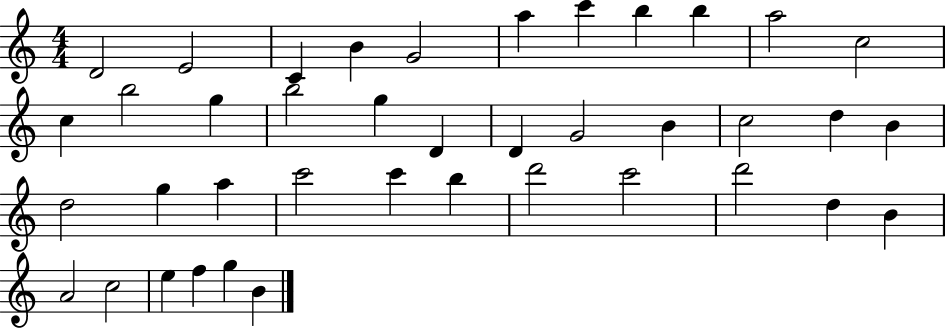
{
  \clef treble
  \numericTimeSignature
  \time 4/4
  \key c \major
  d'2 e'2 | c'4 b'4 g'2 | a''4 c'''4 b''4 b''4 | a''2 c''2 | \break c''4 b''2 g''4 | b''2 g''4 d'4 | d'4 g'2 b'4 | c''2 d''4 b'4 | \break d''2 g''4 a''4 | c'''2 c'''4 b''4 | d'''2 c'''2 | d'''2 d''4 b'4 | \break a'2 c''2 | e''4 f''4 g''4 b'4 | \bar "|."
}